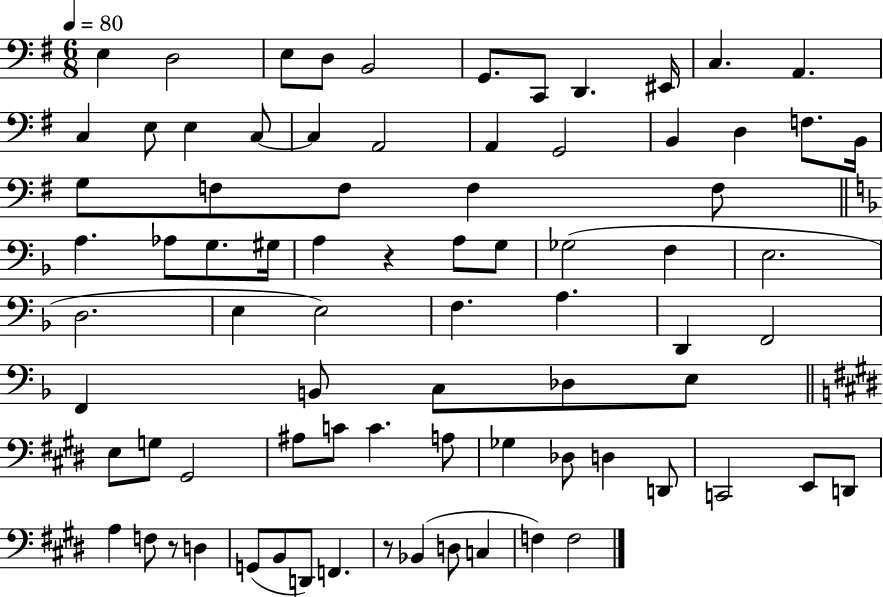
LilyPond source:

{
  \clef bass
  \numericTimeSignature
  \time 6/8
  \key g \major
  \tempo 4 = 80
  e4 d2 | e8 d8 b,2 | g,8. c,8 d,4. eis,16 | c4. a,4. | \break c4 e8 e4 c8~ | c4 a,2 | a,4 g,2 | b,4 d4 f8. b,16 | \break g8 f8 f8 f4 f8 | \bar "||" \break \key f \major a4. aes8 g8. gis16 | a4 r4 a8 g8 | ges2( f4 | e2. | \break d2. | e4 e2) | f4. a4. | d,4 f,2 | \break f,4 b,8 c8 des8 e8 | \bar "||" \break \key e \major e8 g8 gis,2 | ais8 c'8 c'4. a8 | ges4 des8 d4 d,8 | c,2 e,8 d,8 | \break a4 f8 r8 d4 | g,8( b,8 d,8) f,4. | r8 bes,4( d8 c4 | f4) f2 | \break \bar "|."
}